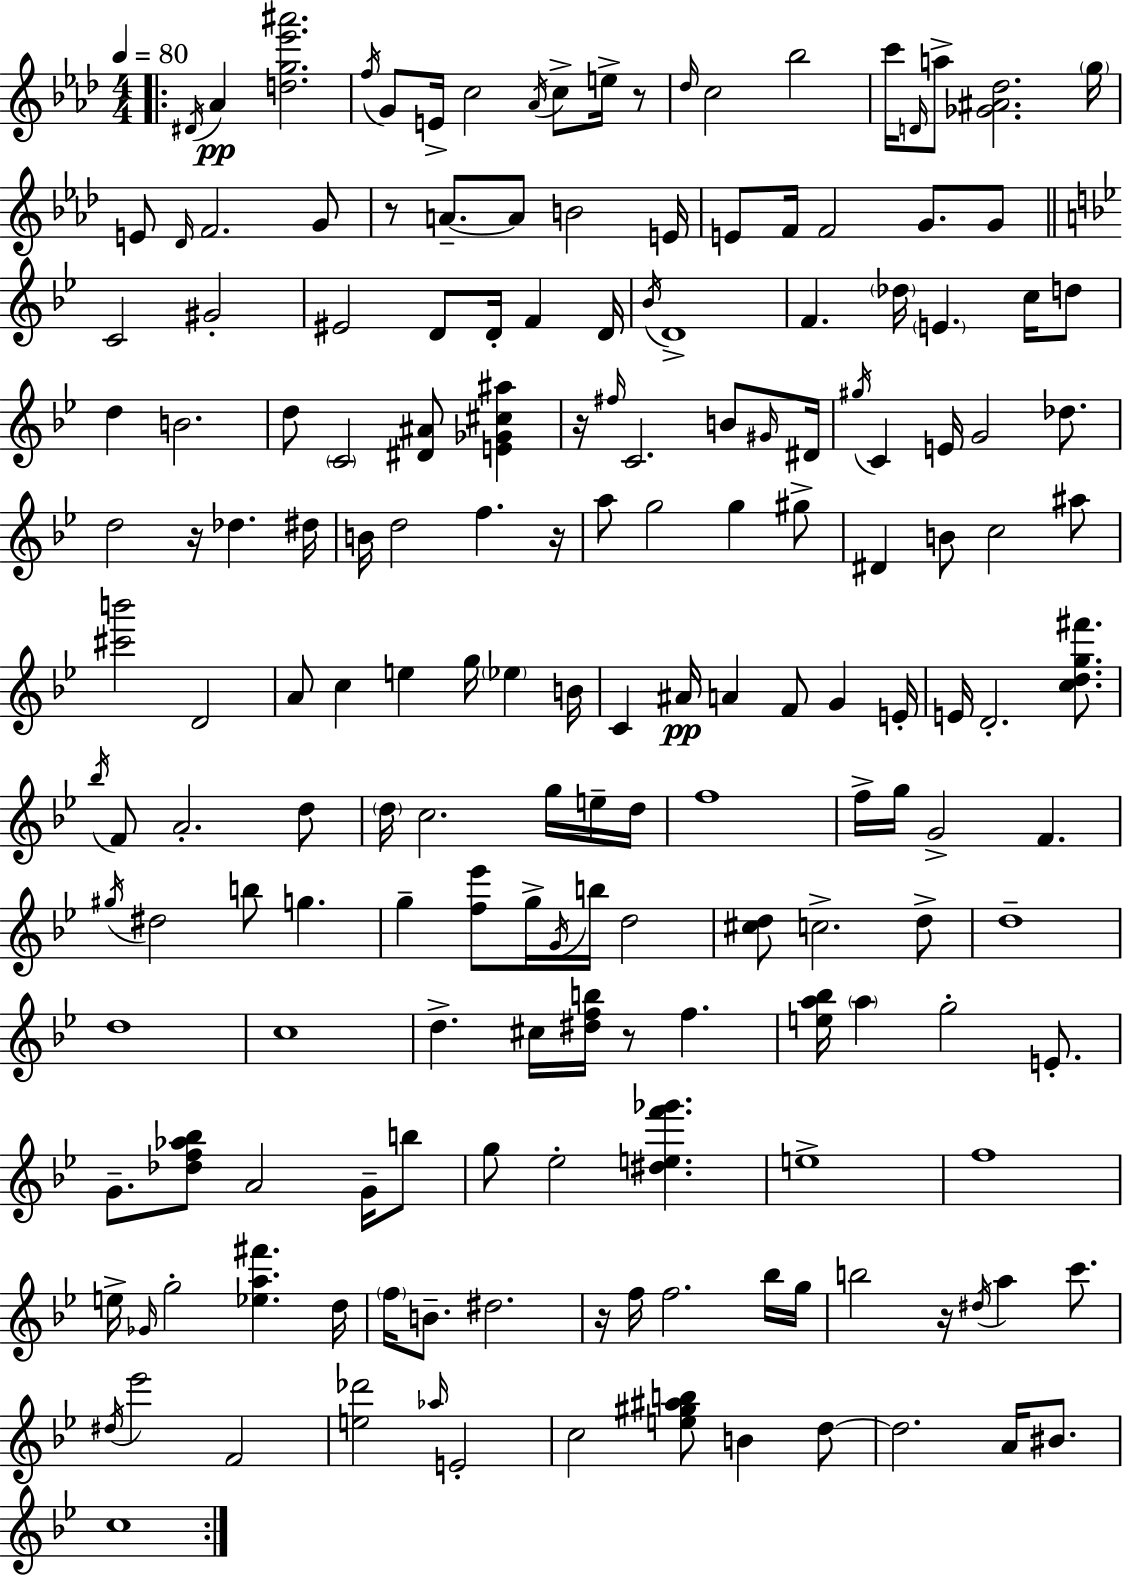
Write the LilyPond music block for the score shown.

{
  \clef treble
  \numericTimeSignature
  \time 4/4
  \key f \minor
  \tempo 4 = 80
  \repeat volta 2 { \bar ".|:" \acciaccatura { dis'16 }\pp aes'4 <d'' g'' ees''' ais'''>2. | \acciaccatura { f''16 } g'8 e'16-> c''2 \acciaccatura { aes'16 } c''8-> e''16-> r8 | \grace { des''16 } c''2 bes''2 | c'''16 \grace { d'16 } a''8-> <ges' ais' des''>2. \parenthesize g''16 | \break e'8 \grace { des'16 } f'2. g'8 | r8 a'8.--~ a'8 b'2 e'16 | e'8 f'16 f'2 g'8. g'8 | \bar "||" \break \key g \minor c'2 gis'2-. | eis'2 d'8 d'16-. f'4 d'16 | \acciaccatura { bes'16 } d'1-> | f'4. \parenthesize des''16 \parenthesize e'4. c''16 d''8 | \break d''4 b'2. | d''8 \parenthesize c'2 <dis' ais'>8 <e' ges' cis'' ais''>4 | r16 \grace { fis''16 } c'2. b'8 \grace { gis'16 } dis'16 | \acciaccatura { gis''16 } c'4 e'16 g'2 des''8. | \break d''2 r16 des''4. dis''16 | b'16 d''2 f''4. r16 | a''8 g''2 g''4 gis''8-> | dis'4 b'8 c''2 ais''8 | \break <cis''' b'''>2 d'2 | a'8 c''4 e''4 g''16 \parenthesize ees''4 b'16 | c'4 ais'16\pp a'4 f'8 g'4 e'16-. | e'16 d'2.-. <c'' d'' g'' fis'''>8. | \break \acciaccatura { bes''16 } f'8 a'2.-. d''8 | \parenthesize d''16 c''2. g''16 e''16-- d''16 | f''1 | f''16-> g''16 g'2-> f'4. | \break \acciaccatura { gis''16 } dis''2 b''8 g''4. | g''4-- <f'' ees'''>8 g''16-> \acciaccatura { g'16 } b''16 d''2 | <cis'' d''>8 c''2.-> d''8-> | d''1-- | \break d''1 | c''1 | d''4.-> cis''16 <dis'' f'' b''>16 r8 f''4. | <e'' a'' bes''>16 \parenthesize a''4 g''2-. e'8.-. | \break g'8.-- <des'' f'' aes'' bes''>8 a'2 g'16-- b''8 | g''8 ees''2-. <dis'' e'' f''' ges'''>4. | e''1-> | f''1 | \break e''16-> \grace { ges'16 } g''2-. <ees'' a'' fis'''>4. d''16 | \parenthesize f''16 b'8.-- dis''2. | r16 f''16 f''2. bes''16 g''16 | b''2 r16 \acciaccatura { dis''16 } a''4 c'''8. | \break \acciaccatura { dis''16 } ees'''2 f'2 | <e'' des'''>2 \grace { aes''16 } e'2-. | c''2 <e'' gis'' ais'' b''>8 b'4 d''8~ | d''2. a'16 bis'8. | \break c''1 | }
}